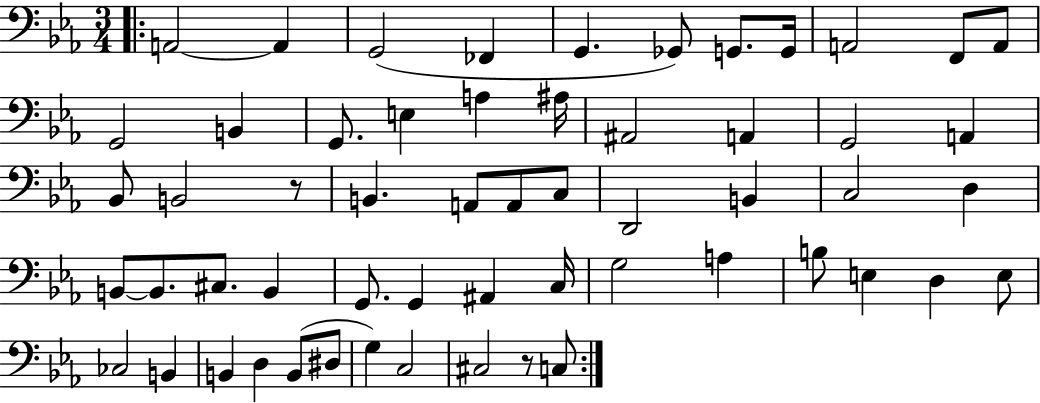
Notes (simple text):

A2/h A2/q G2/h Fb2/q G2/q. Gb2/e G2/e. G2/s A2/h F2/e A2/e G2/h B2/q G2/e. E3/q A3/q A#3/s A#2/h A2/q G2/h A2/q Bb2/e B2/h R/e B2/q. A2/e A2/e C3/e D2/h B2/q C3/h D3/q B2/e B2/e. C#3/e. B2/q G2/e. G2/q A#2/q C3/s G3/h A3/q B3/e E3/q D3/q E3/e Cb3/h B2/q B2/q D3/q B2/e D#3/e G3/q C3/h C#3/h R/e C3/e